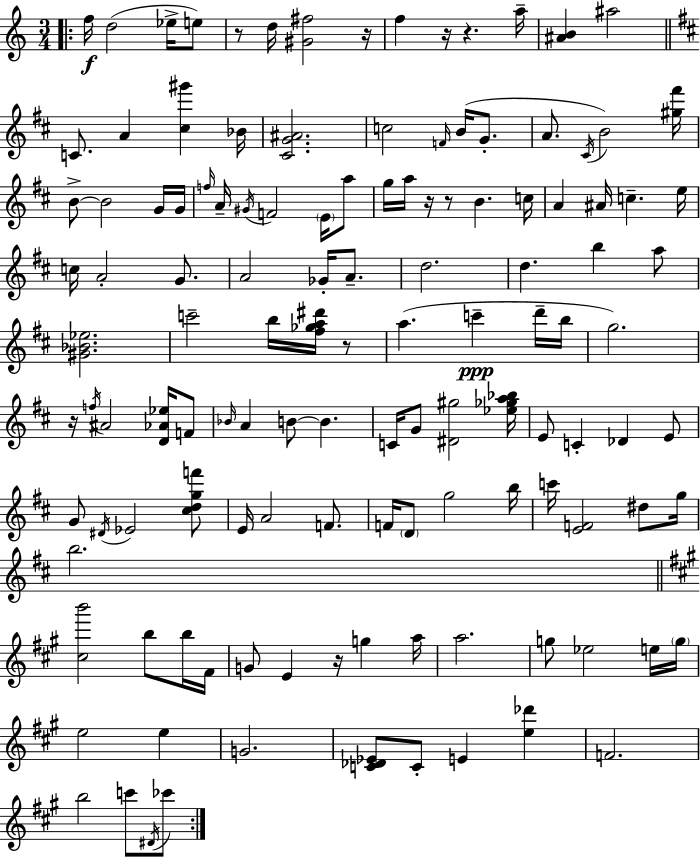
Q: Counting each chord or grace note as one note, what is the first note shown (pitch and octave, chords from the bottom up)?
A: F5